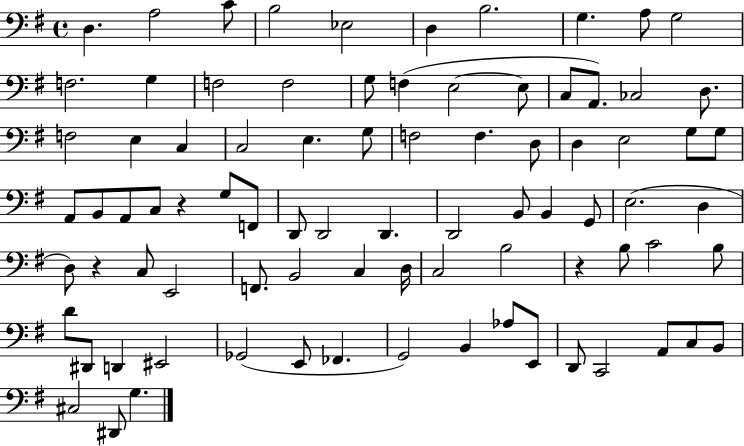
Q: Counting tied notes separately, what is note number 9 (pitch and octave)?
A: A3